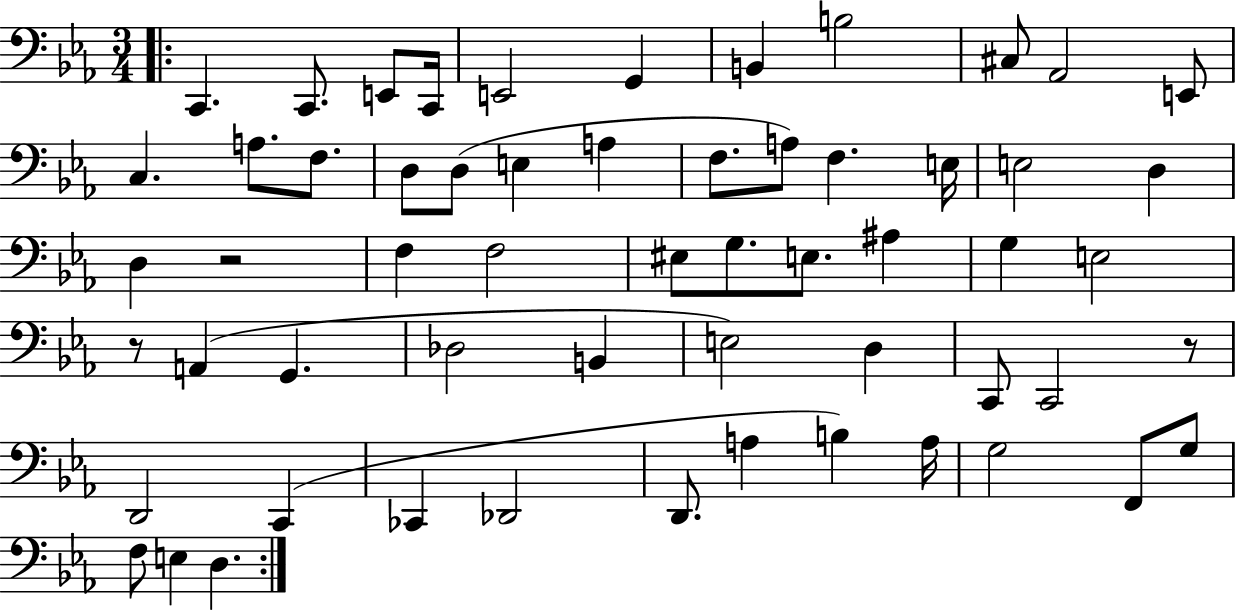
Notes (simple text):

C2/q. C2/e. E2/e C2/s E2/h G2/q B2/q B3/h C#3/e Ab2/h E2/e C3/q. A3/e. F3/e. D3/e D3/e E3/q A3/q F3/e. A3/e F3/q. E3/s E3/h D3/q D3/q R/h F3/q F3/h E#3/e G3/e. E3/e. A#3/q G3/q E3/h R/e A2/q G2/q. Db3/h B2/q E3/h D3/q C2/e C2/h R/e D2/h C2/q Cb2/q Db2/h D2/e. A3/q B3/q A3/s G3/h F2/e G3/e F3/e E3/q D3/q.